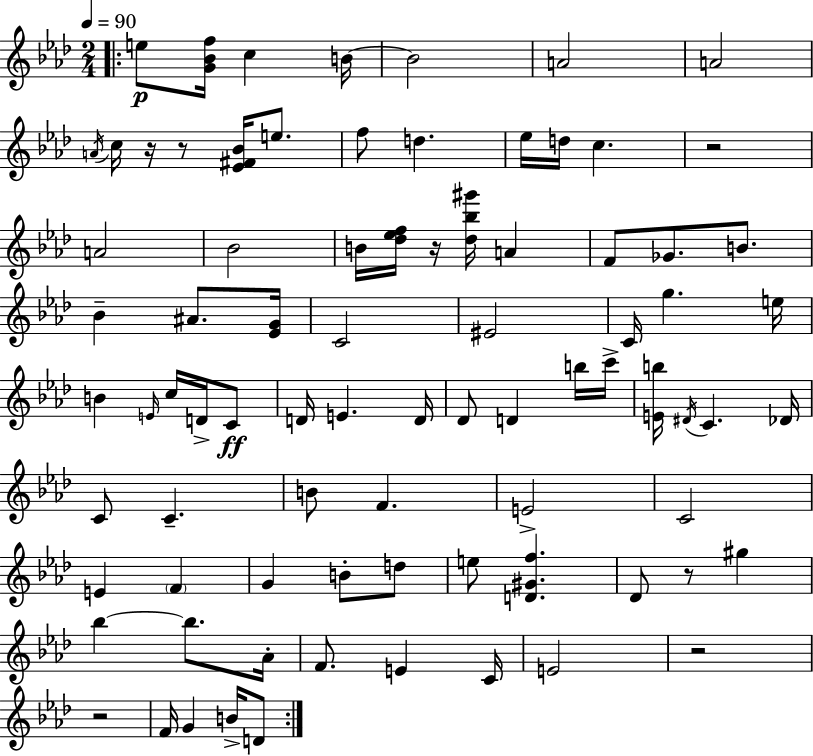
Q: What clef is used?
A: treble